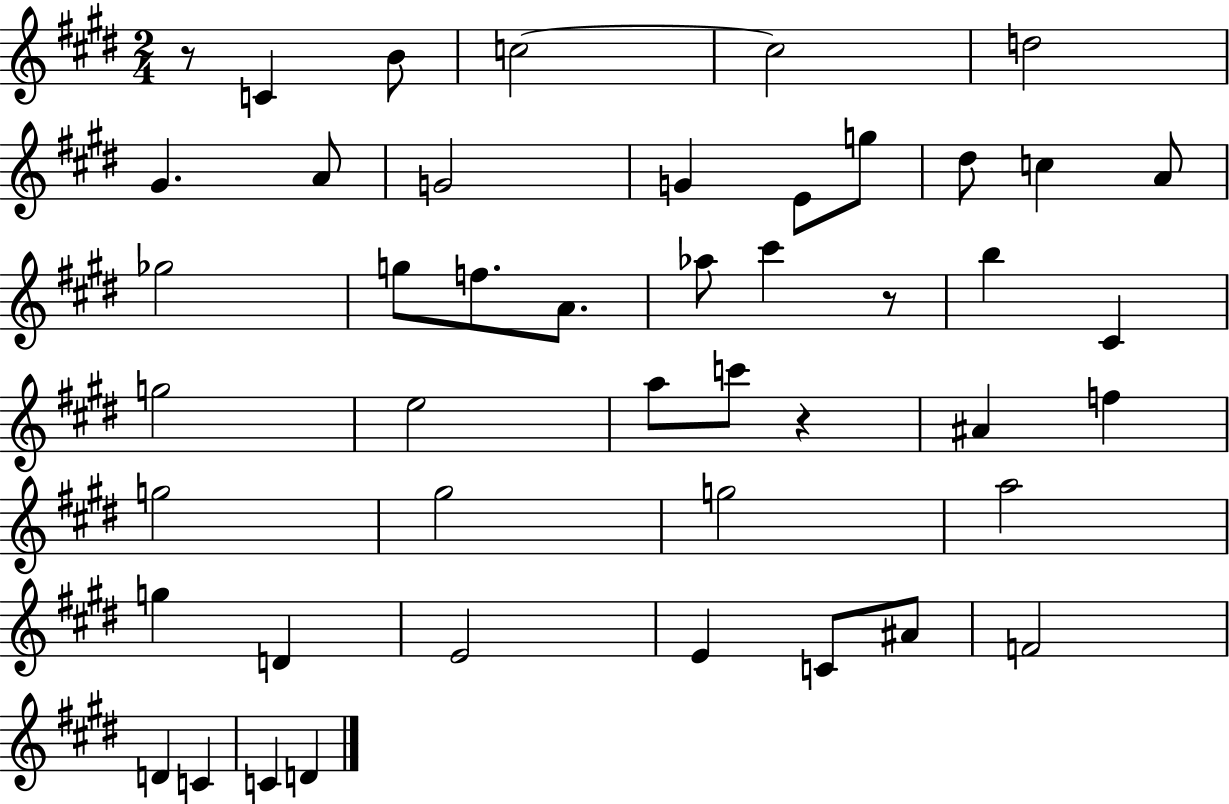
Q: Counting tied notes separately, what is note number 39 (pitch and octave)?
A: F4